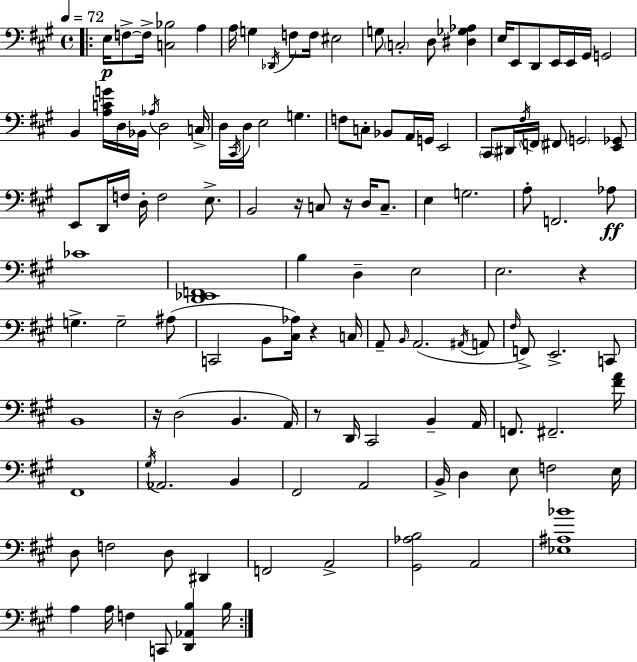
E3/s F3/e F3/s [C3,Bb3]/h A3/q A3/s G3/q {Db2/s} F3/e F3/s E#3/h G3/e C3/h D3/e [D#3,Gb3,Ab3]/q E3/s E2/e D2/e E2/s E2/s G#2/s G2/h B2/q [A3,C4,G4]/s D3/s Bb2/s {Ab3/s} D3/h C3/s D3/s {C#2/s} D3/s E3/h G3/q. F3/e C3/e Bb2/e A2/s G2/s E2/h C#2/e D#2/s {F#3/s} F2/s F#2/e G2/h [E2,Gb2]/e E2/e D2/s F3/s D3/s F3/h E3/e. B2/h R/s C3/e R/s D3/s C3/e. E3/q G3/h. A3/e F2/h. Ab3/e Cb4/w [D2,Eb2,F2]/w B3/q D3/q E3/h E3/h. R/q G3/q. G3/h A#3/e C2/h B2/e [C#3,Ab3]/s R/q C3/s A2/e {B2/s} A2/h. {A#2/s} A2/e {F#3/s} F2/e E2/h. C2/e B2/w R/s D3/h B2/q. A2/s R/e D2/s C#2/h B2/q A2/s F2/e. F#2/h. [F#4,A4]/s F#2/w {G#3/s} Ab2/h. B2/q F#2/h A2/h B2/s D3/q E3/e F3/h E3/s D3/e F3/h D3/e D#2/q F2/h A2/h [G#2,Ab3,B3]/h A2/h [Eb3,A#3,Bb4]/w A3/q A3/s F3/q C2/e [D2,Ab2,B3]/q B3/s